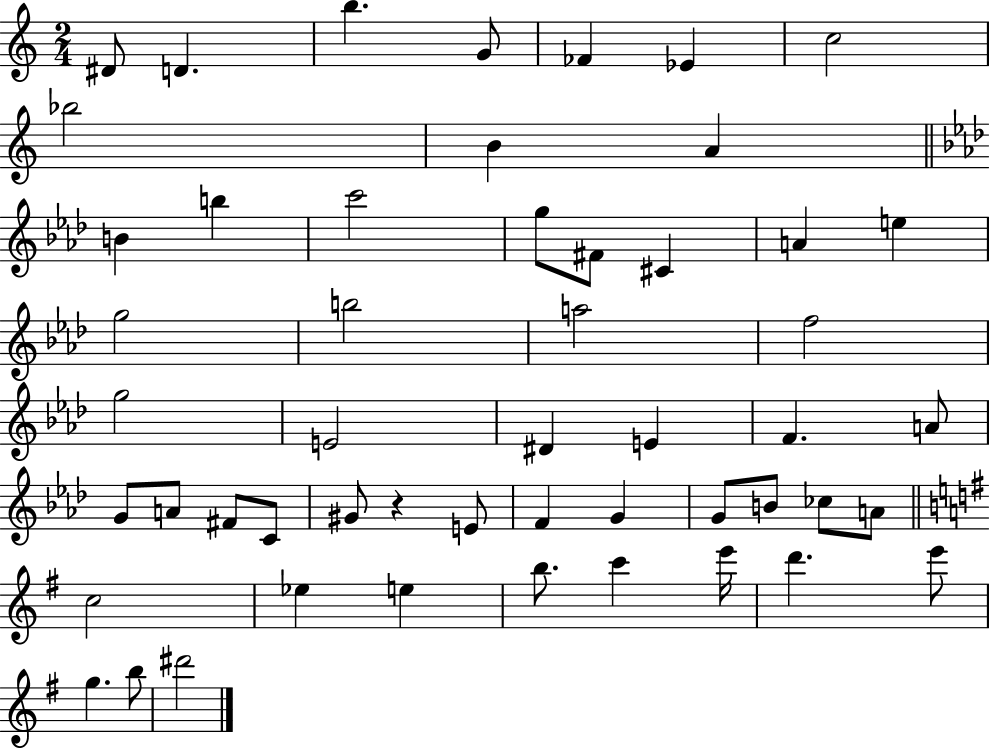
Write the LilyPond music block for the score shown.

{
  \clef treble
  \numericTimeSignature
  \time 2/4
  \key c \major
  dis'8 d'4. | b''4. g'8 | fes'4 ees'4 | c''2 | \break bes''2 | b'4 a'4 | \bar "||" \break \key aes \major b'4 b''4 | c'''2 | g''8 fis'8 cis'4 | a'4 e''4 | \break g''2 | b''2 | a''2 | f''2 | \break g''2 | e'2 | dis'4 e'4 | f'4. a'8 | \break g'8 a'8 fis'8 c'8 | gis'8 r4 e'8 | f'4 g'4 | g'8 b'8 ces''8 a'8 | \break \bar "||" \break \key g \major c''2 | ees''4 e''4 | b''8. c'''4 e'''16 | d'''4. e'''8 | \break g''4. b''8 | dis'''2 | \bar "|."
}